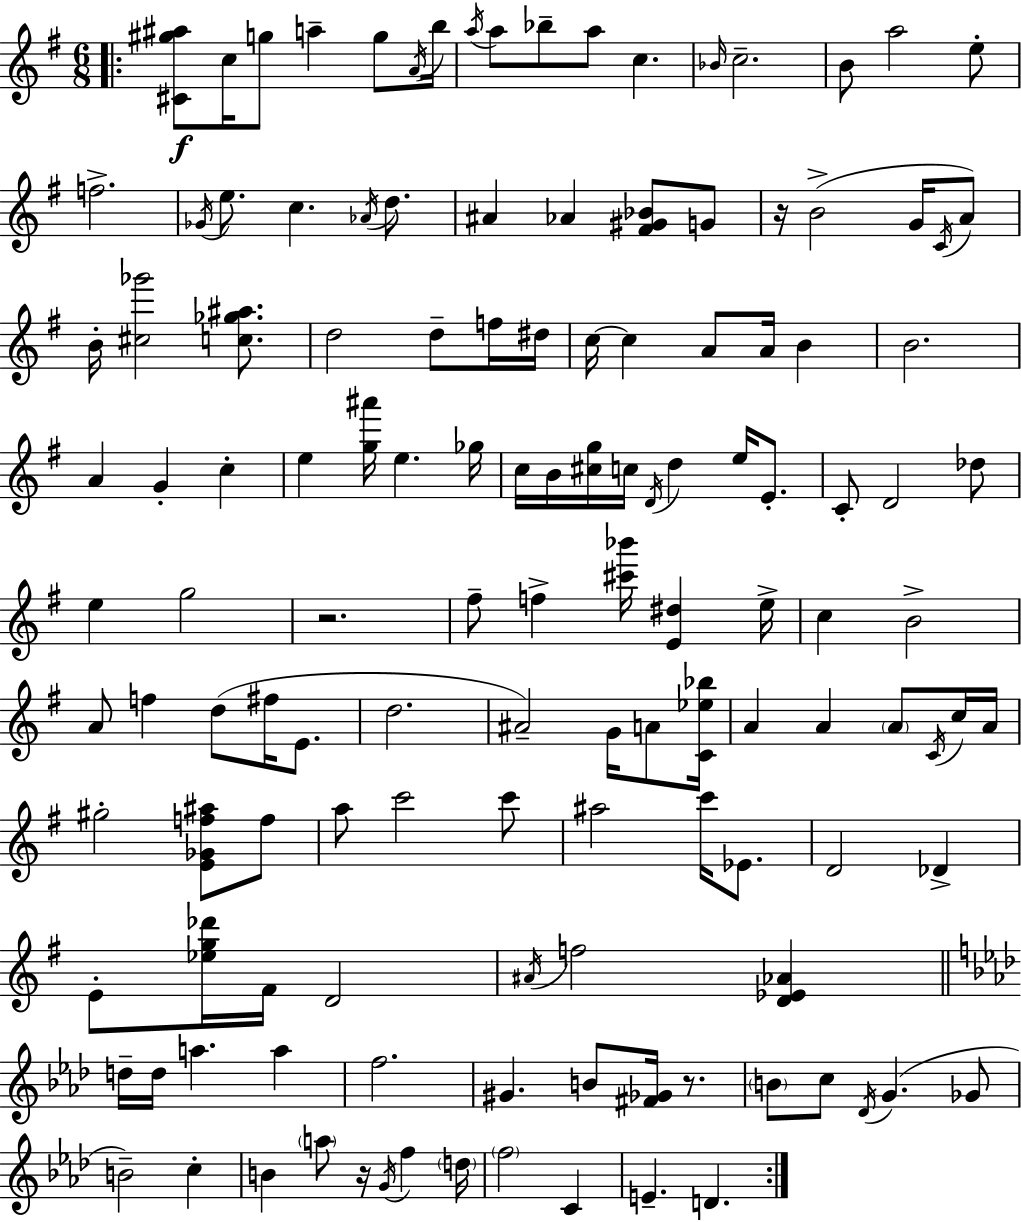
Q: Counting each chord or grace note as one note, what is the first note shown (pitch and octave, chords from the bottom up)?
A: [C#4,G#5,A#5]